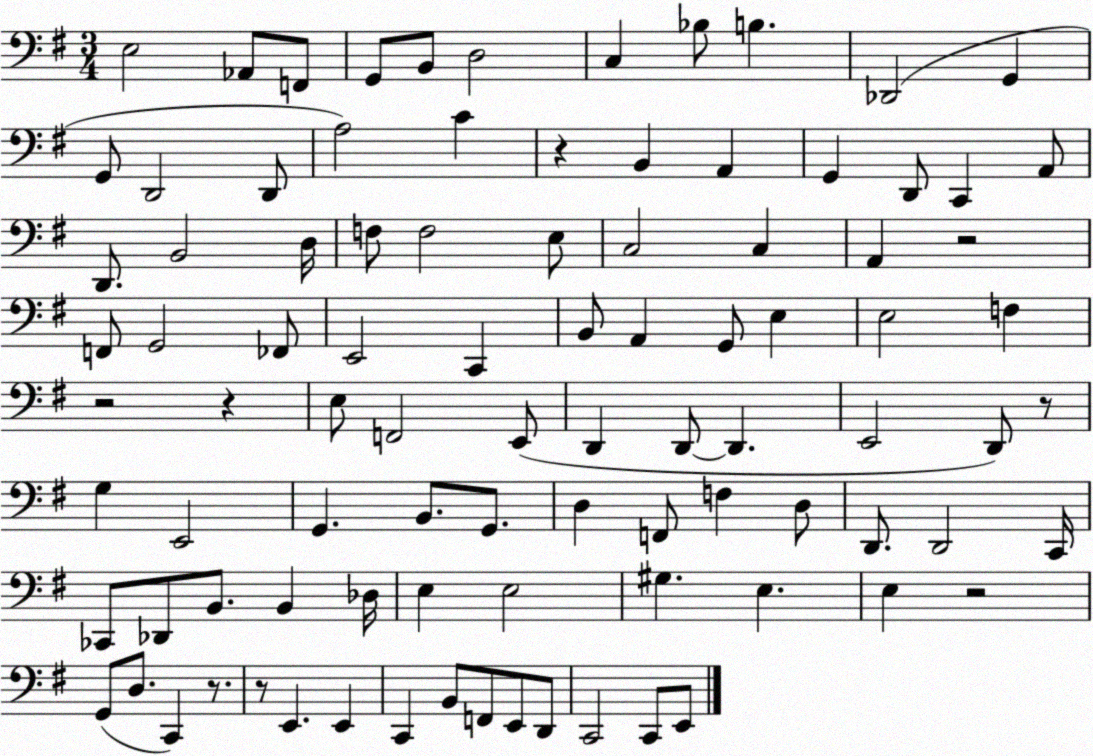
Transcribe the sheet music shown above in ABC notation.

X:1
T:
M:3/4
L:1/8
K:G clef=bass
E,4 _A,, =F,, | G,, B,, D,4 | C,2 _B, =B,3 | (_D,,4 G,,2 |
G,, D,,4 D,, | A,4) C2 | z2 B,,2 A,,2 | G,,2 D,, C,,2 A,, |
D,,3/2 B,,4 D,/2 | =F, =F,4 E, | C,4 C,2 | A,,2 z4 |
=F,, G,,4 _F,, | E,,4 C,,2 | B,, A,,2 G,, E,2 | E,4 =F,2 |
z4 z2 | E, =F,,4 (E,, | D,,2 D,,- D,,3 | E,,4 D,,) z |
G,2 E,,4 | G,,3 B,,3/2 G,,3/2 | D,2 =F,, =F,2 D, | D,,3/2 D,,4 C,,/2 |
_C,, _D,, B,,3/2 B,,2 _D,/2 | E,2 E,4 | ^G,3 E,3 | E,2 z4 |
(G,, D,3/2 C,,2) z3/2 | z E,,3 E,,2 | C,,2 B,, =F,, E,, D,, | C,,4 C,, E,, |]